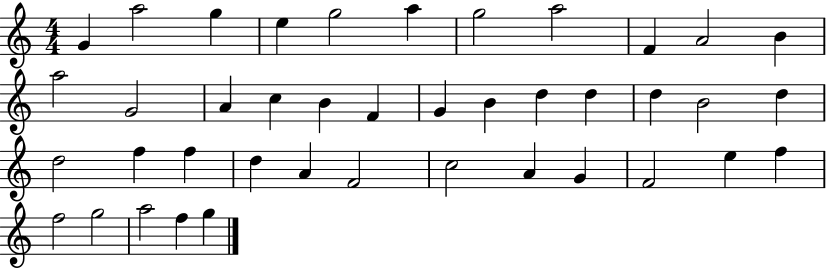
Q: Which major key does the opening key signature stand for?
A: C major